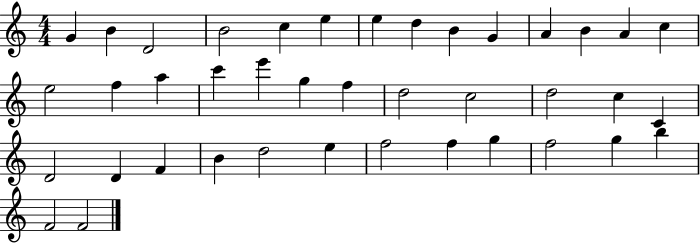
{
  \clef treble
  \numericTimeSignature
  \time 4/4
  \key c \major
  g'4 b'4 d'2 | b'2 c''4 e''4 | e''4 d''4 b'4 g'4 | a'4 b'4 a'4 c''4 | \break e''2 f''4 a''4 | c'''4 e'''4 g''4 f''4 | d''2 c''2 | d''2 c''4 c'4 | \break d'2 d'4 f'4 | b'4 d''2 e''4 | f''2 f''4 g''4 | f''2 g''4 b''4 | \break f'2 f'2 | \bar "|."
}